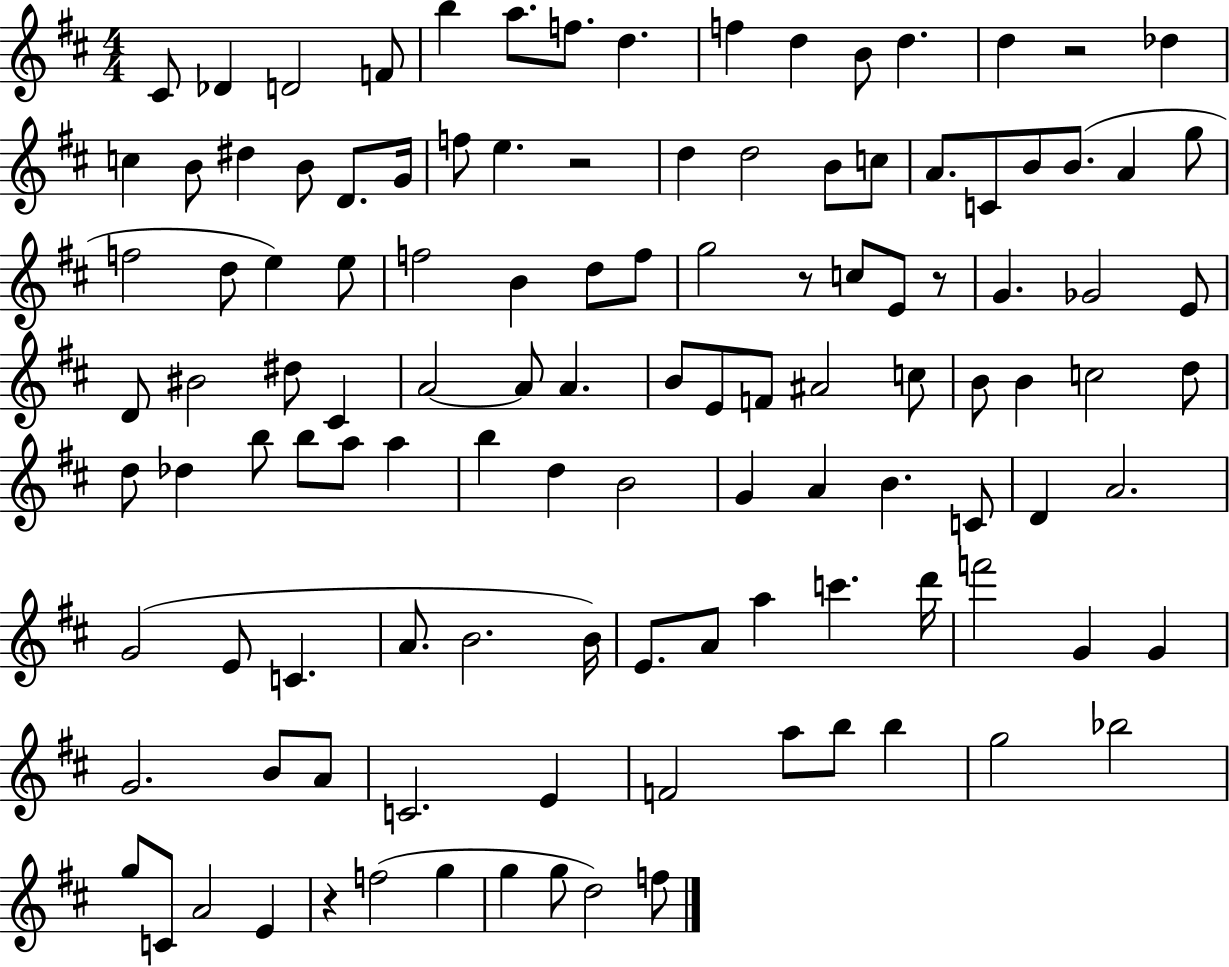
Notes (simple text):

C#4/e Db4/q D4/h F4/e B5/q A5/e. F5/e. D5/q. F5/q D5/q B4/e D5/q. D5/q R/h Db5/q C5/q B4/e D#5/q B4/e D4/e. G4/s F5/e E5/q. R/h D5/q D5/h B4/e C5/e A4/e. C4/e B4/e B4/e. A4/q G5/e F5/h D5/e E5/q E5/e F5/h B4/q D5/e F5/e G5/h R/e C5/e E4/e R/e G4/q. Gb4/h E4/e D4/e B#4/h D#5/e C#4/q A4/h A4/e A4/q. B4/e E4/e F4/e A#4/h C5/e B4/e B4/q C5/h D5/e D5/e Db5/q B5/e B5/e A5/e A5/q B5/q D5/q B4/h G4/q A4/q B4/q. C4/e D4/q A4/h. G4/h E4/e C4/q. A4/e. B4/h. B4/s E4/e. A4/e A5/q C6/q. D6/s F6/h G4/q G4/q G4/h. B4/e A4/e C4/h. E4/q F4/h A5/e B5/e B5/q G5/h Bb5/h G5/e C4/e A4/h E4/q R/q F5/h G5/q G5/q G5/e D5/h F5/e